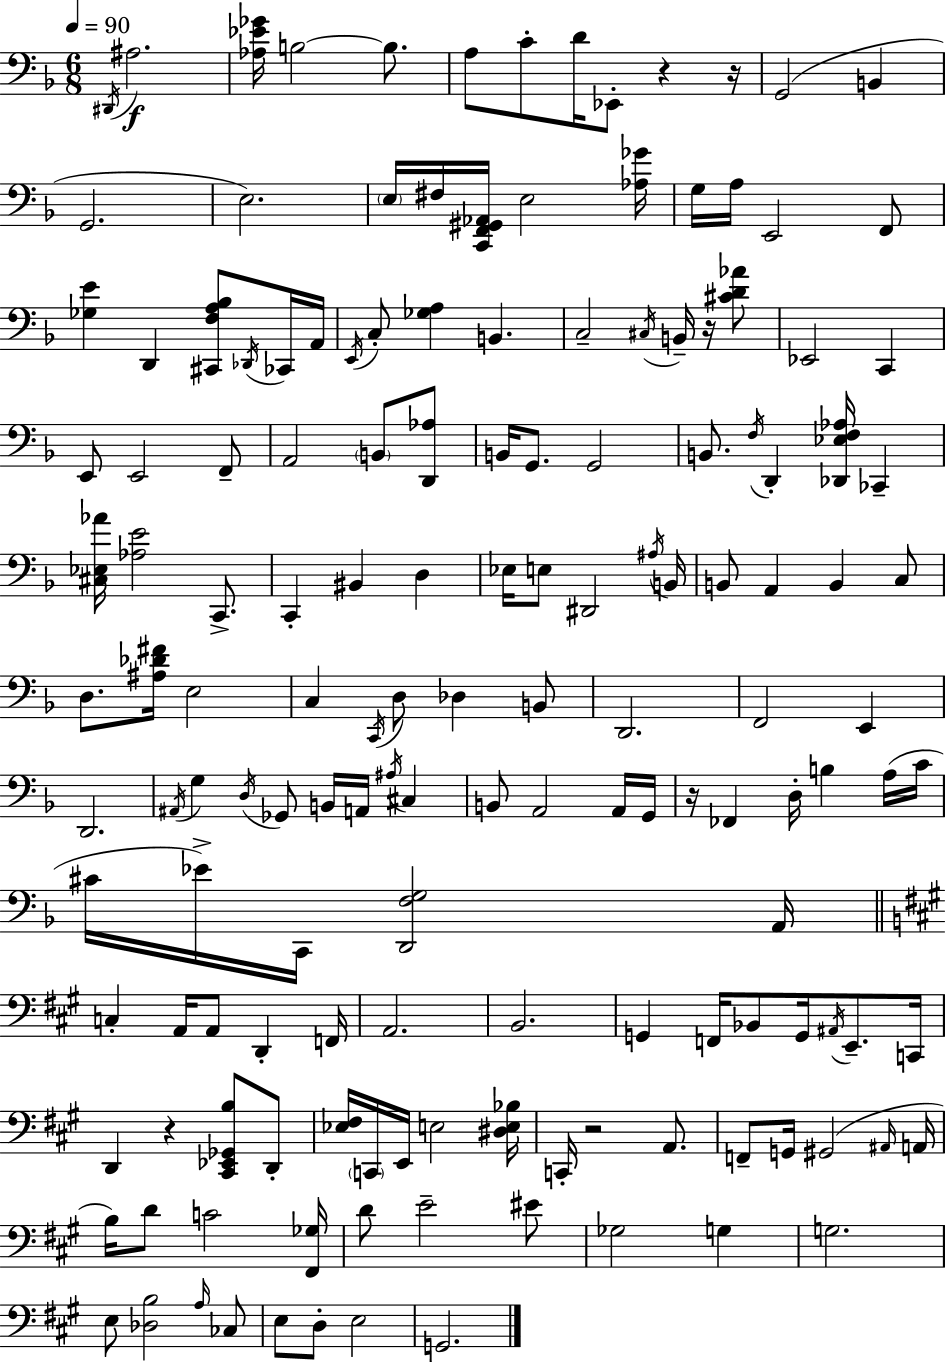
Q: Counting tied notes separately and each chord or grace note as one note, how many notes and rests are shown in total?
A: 154